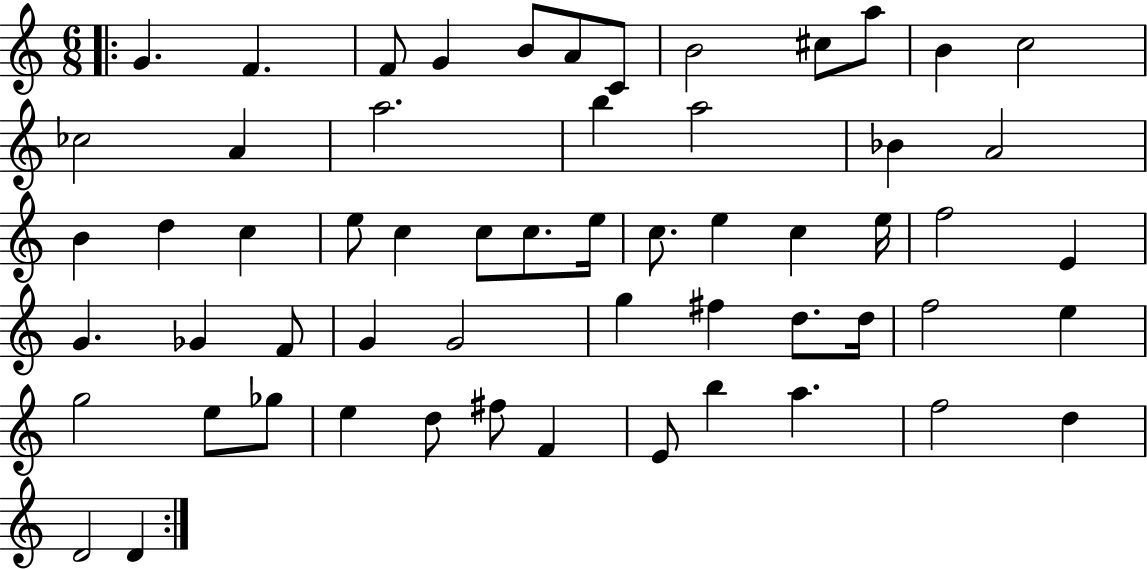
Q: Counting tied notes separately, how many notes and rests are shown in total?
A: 58